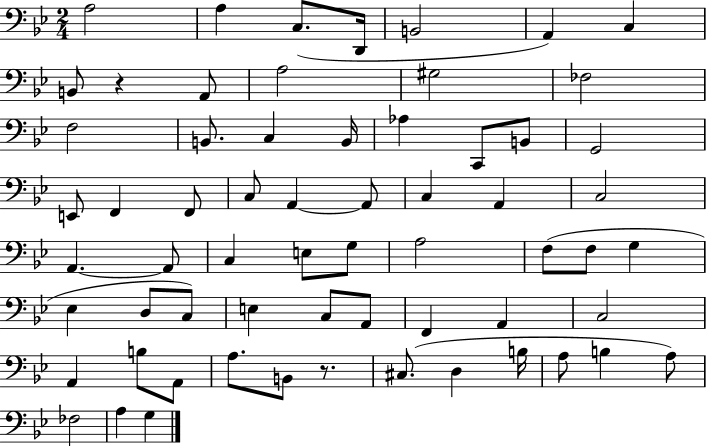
{
  \clef bass
  \numericTimeSignature
  \time 2/4
  \key bes \major
  a2 | a4 c8.( d,16 | b,2 | a,4) c4 | \break b,8 r4 a,8 | a2 | gis2 | fes2 | \break f2 | b,8. c4 b,16 | aes4 c,8 b,8 | g,2 | \break e,8 f,4 f,8 | c8 a,4~ a,8 | c4 a,4 | c2 | \break a,4.~ a,8 | c4 e8 g8 | a2 | f8( f8 g4 | \break ees4 d8 c8) | e4 c8 a,8 | f,4 a,4 | c2 | \break a,4 b8 a,8 | a8. b,8 r8. | cis8.( d4 b16 | a8 b4 a8) | \break fes2 | a4 g4 | \bar "|."
}